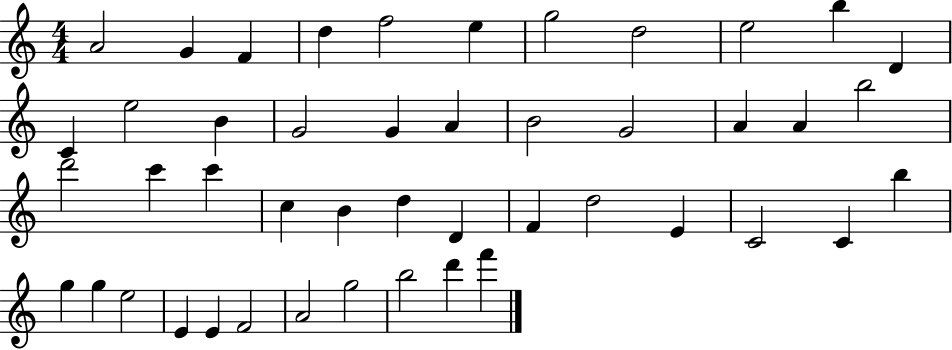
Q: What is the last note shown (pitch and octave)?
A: F6